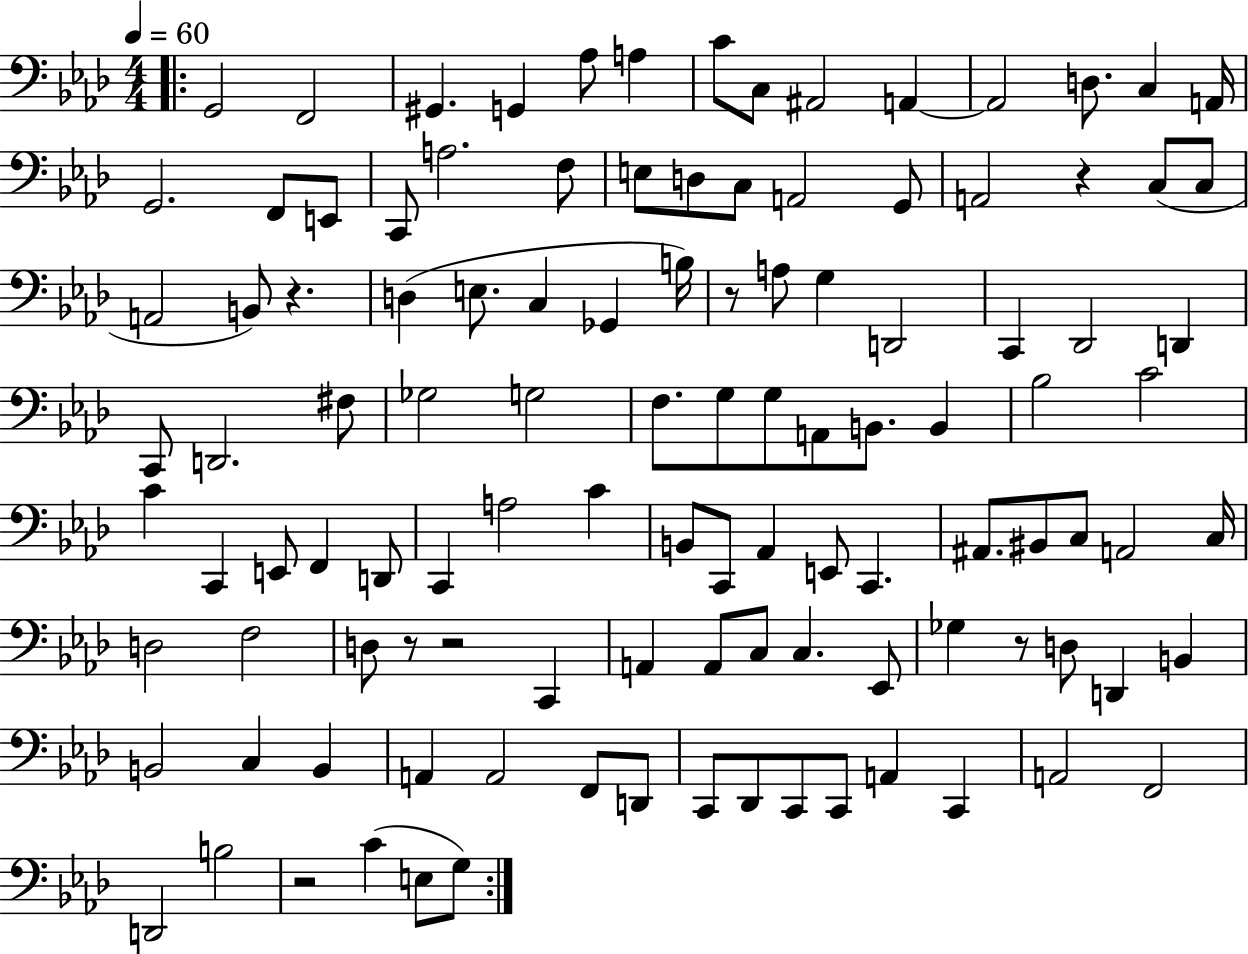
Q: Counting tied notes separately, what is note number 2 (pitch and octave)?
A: F2